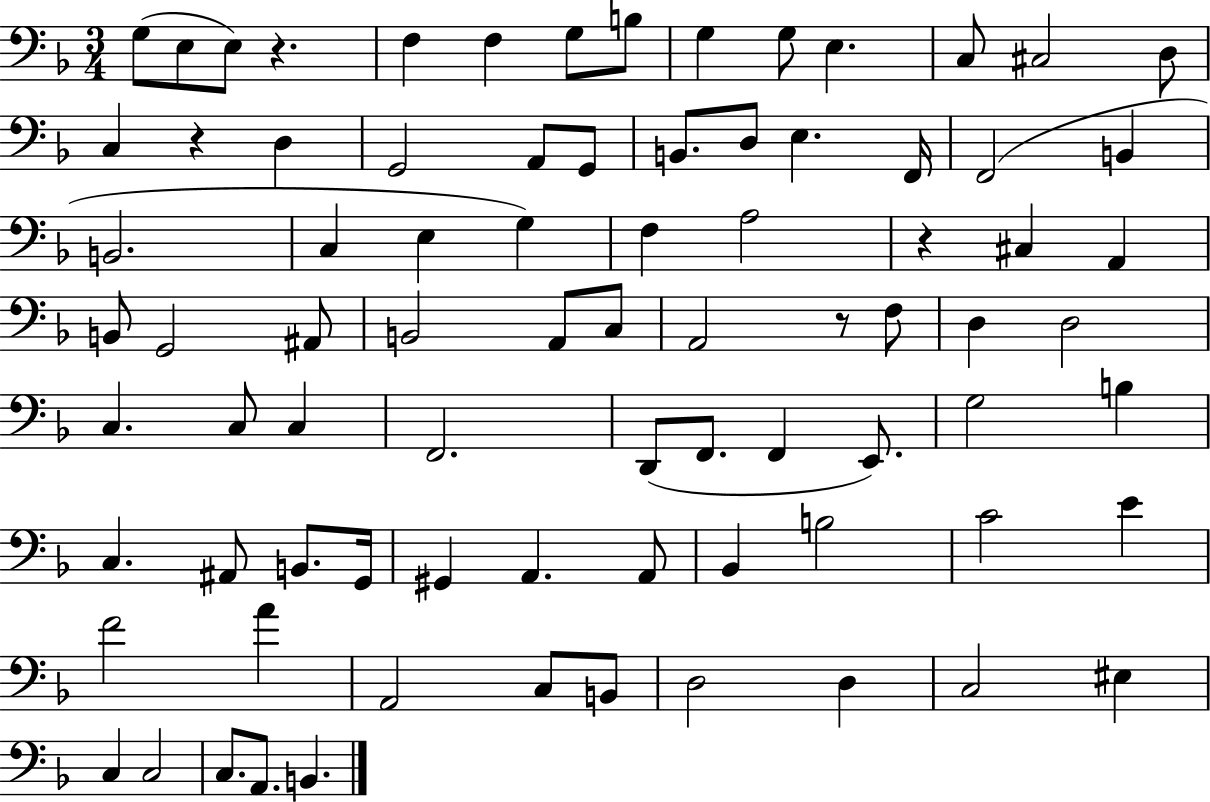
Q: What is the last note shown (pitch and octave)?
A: B2